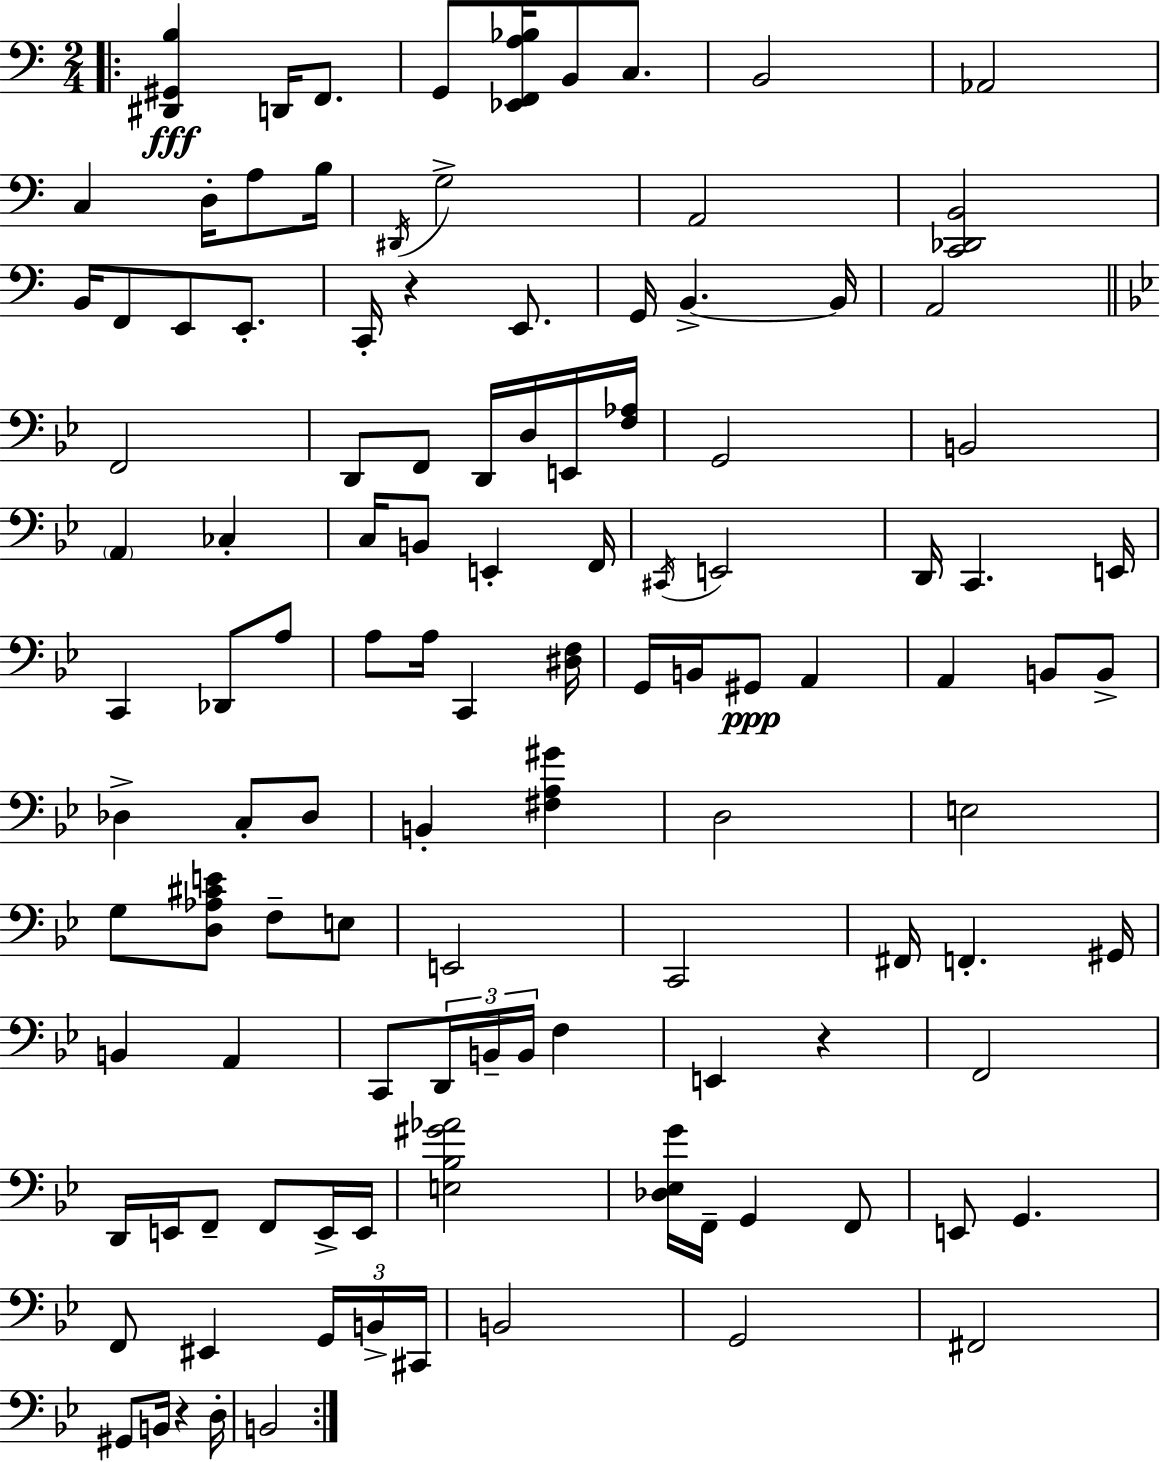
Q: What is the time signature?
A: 2/4